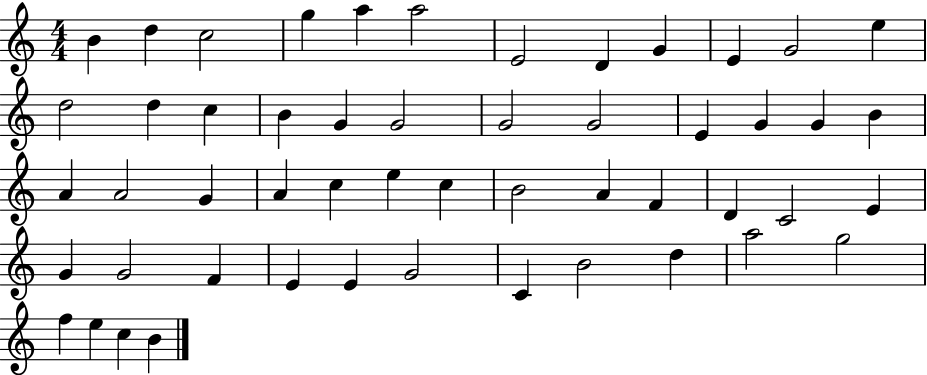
B4/q D5/q C5/h G5/q A5/q A5/h E4/h D4/q G4/q E4/q G4/h E5/q D5/h D5/q C5/q B4/q G4/q G4/h G4/h G4/h E4/q G4/q G4/q B4/q A4/q A4/h G4/q A4/q C5/q E5/q C5/q B4/h A4/q F4/q D4/q C4/h E4/q G4/q G4/h F4/q E4/q E4/q G4/h C4/q B4/h D5/q A5/h G5/h F5/q E5/q C5/q B4/q